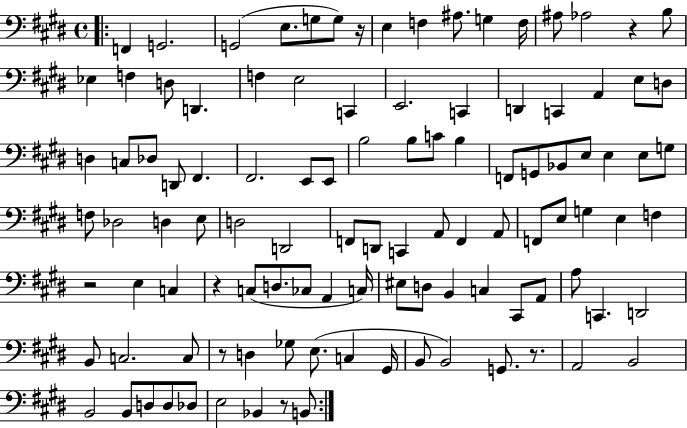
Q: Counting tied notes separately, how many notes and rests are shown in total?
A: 108